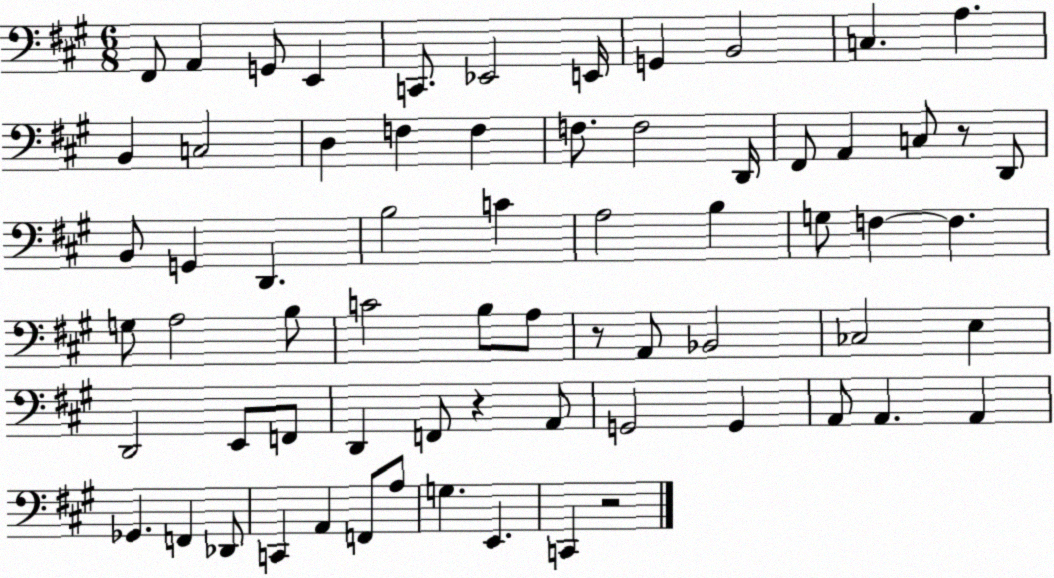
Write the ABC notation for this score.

X:1
T:
M:6/8
L:1/8
K:A clef=bass
F,, A,,2 =G,, E,,2 | =C,,3/2 _E,,4 =E,,/2 | =G,,2 B,,4 | =C,3 A,3 |
B,,2 =C,4 | D,2 =F,2 =F,2 | =F,3/2 =F,4 D,,/2 | F,, A,,2 =C, z D,, |
B,, =G,,2 D,,3 | B,4 =C2 | A,4 B,2 | =G, =F,2- =F,3 |
=G, A,4 B, | =C4 B, A, | z A,, _B,,4 | _C,4 E,2 |
D,,4 E,, =F,, | D,,2 =F,, z2 A,, | =G,,4 =G,,2 | A,, A,,3 A,,2 |
_G,,3 =F,,2 _D,, | =C,,2 A,,2 =F,, A, | =G,3 E,,3 | =C,,2 z4 |]